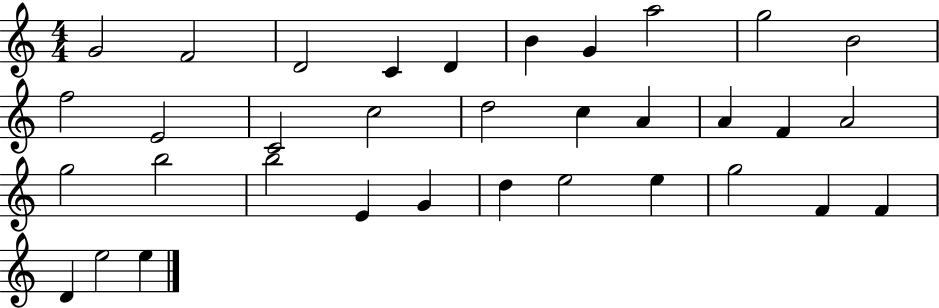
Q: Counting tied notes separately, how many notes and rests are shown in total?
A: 34